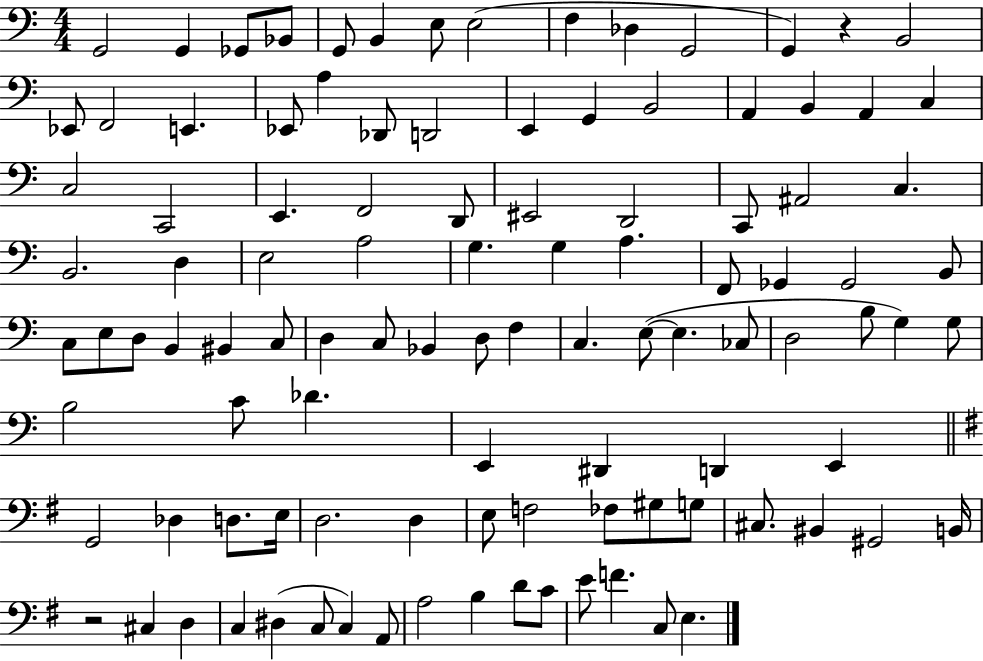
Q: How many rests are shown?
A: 2